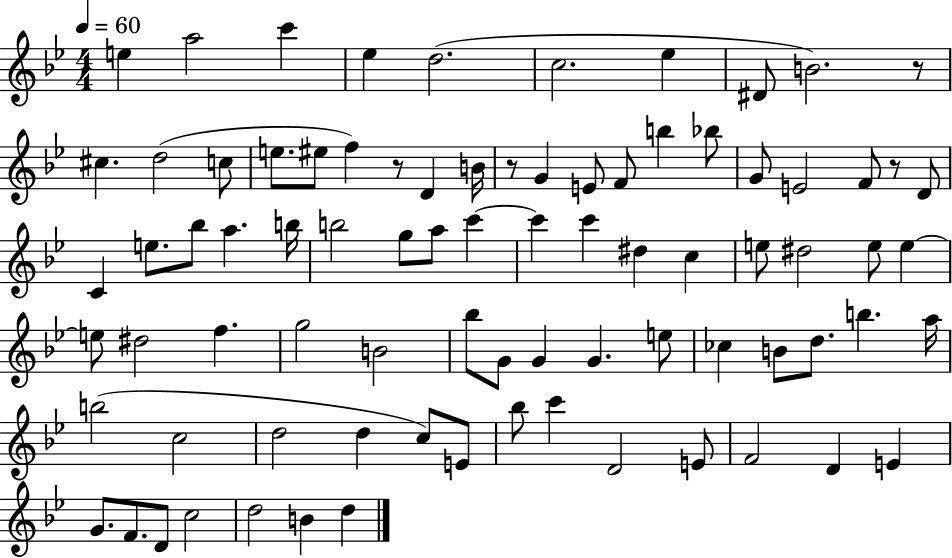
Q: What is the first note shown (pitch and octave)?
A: E5